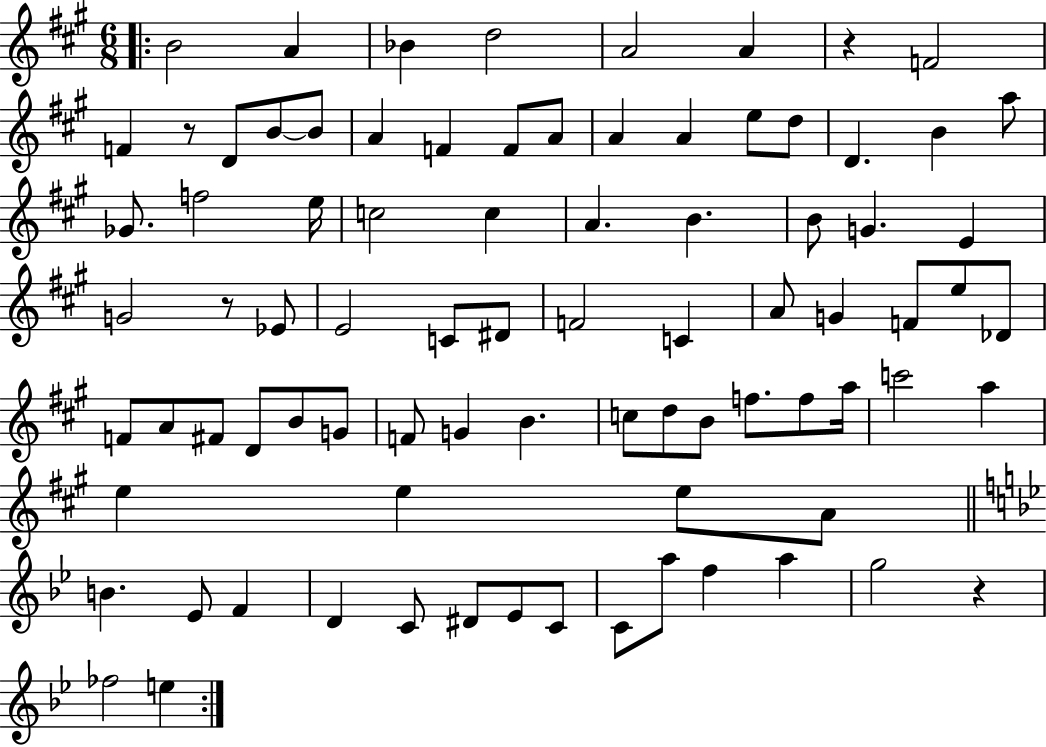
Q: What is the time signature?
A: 6/8